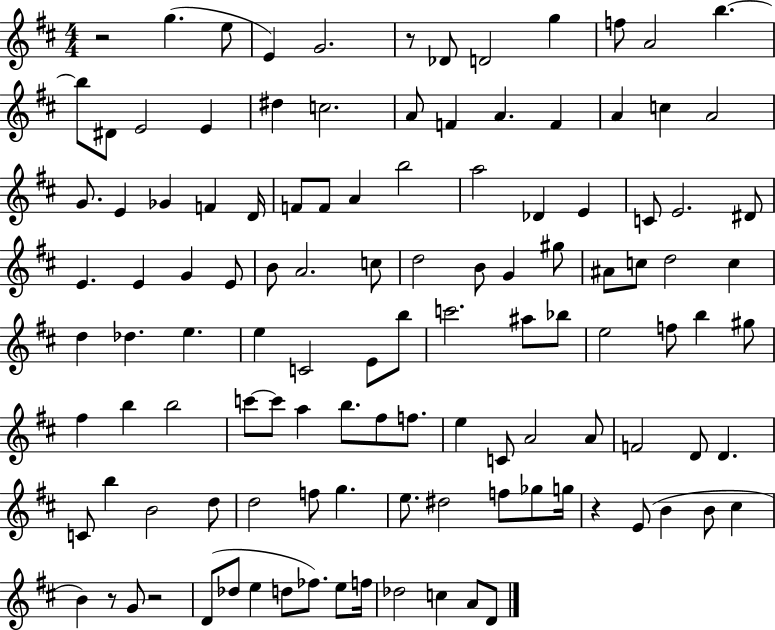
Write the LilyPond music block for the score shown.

{
  \clef treble
  \numericTimeSignature
  \time 4/4
  \key d \major
  r2 g''4.( e''8 | e'4) g'2. | r8 des'8 d'2 g''4 | f''8 a'2 b''4.~ | \break b''8 dis'8 e'2 e'4 | dis''4 c''2. | a'8 f'4 a'4. f'4 | a'4 c''4 a'2 | \break g'8. e'4 ges'4 f'4 d'16 | f'8 f'8 a'4 b''2 | a''2 des'4 e'4 | c'8 e'2. dis'8 | \break e'4. e'4 g'4 e'8 | b'8 a'2. c''8 | d''2 b'8 g'4 gis''8 | ais'8 c''8 d''2 c''4 | \break d''4 des''4. e''4. | e''4 c'2 e'8 b''8 | c'''2. ais''8 bes''8 | e''2 f''8 b''4 gis''8 | \break fis''4 b''4 b''2 | c'''8~ c'''8 a''4 b''8. fis''8 f''8. | e''4 c'8 a'2 a'8 | f'2 d'8 d'4. | \break c'8 b''4 b'2 d''8 | d''2 f''8 g''4. | e''8. dis''2 f''8 ges''8 g''16 | r4 e'8( b'4 b'8 cis''4 | \break b'4) r8 g'8 r2 | d'8( des''8 e''4 d''8 fes''8.) e''8 f''16 | des''2 c''4 a'8 d'8 | \bar "|."
}